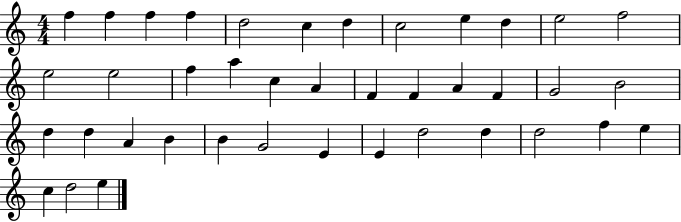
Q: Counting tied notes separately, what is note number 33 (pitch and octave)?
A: D5